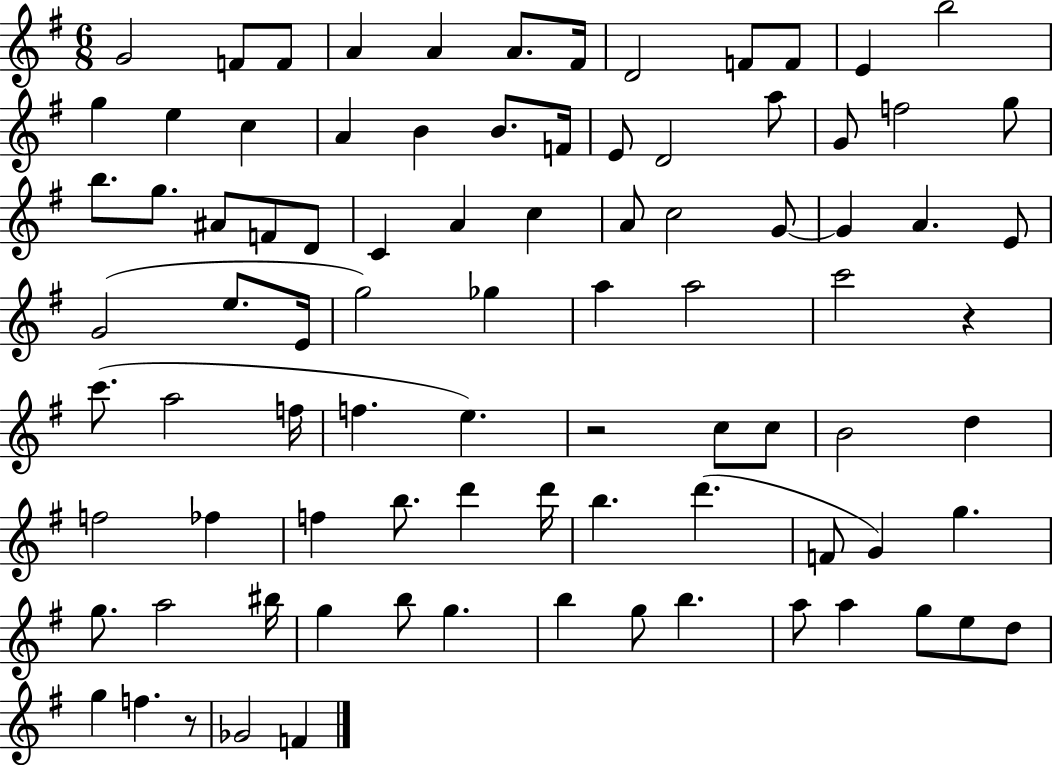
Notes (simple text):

G4/h F4/e F4/e A4/q A4/q A4/e. F#4/s D4/h F4/e F4/e E4/q B5/h G5/q E5/q C5/q A4/q B4/q B4/e. F4/s E4/e D4/h A5/e G4/e F5/h G5/e B5/e. G5/e. A#4/e F4/e D4/e C4/q A4/q C5/q A4/e C5/h G4/e G4/q A4/q. E4/e G4/h E5/e. E4/s G5/h Gb5/q A5/q A5/h C6/h R/q C6/e. A5/h F5/s F5/q. E5/q. R/h C5/e C5/e B4/h D5/q F5/h Fb5/q F5/q B5/e. D6/q D6/s B5/q. D6/q. F4/e G4/q G5/q. G5/e. A5/h B#5/s G5/q B5/e G5/q. B5/q G5/e B5/q. A5/e A5/q G5/e E5/e D5/e G5/q F5/q. R/e Gb4/h F4/q